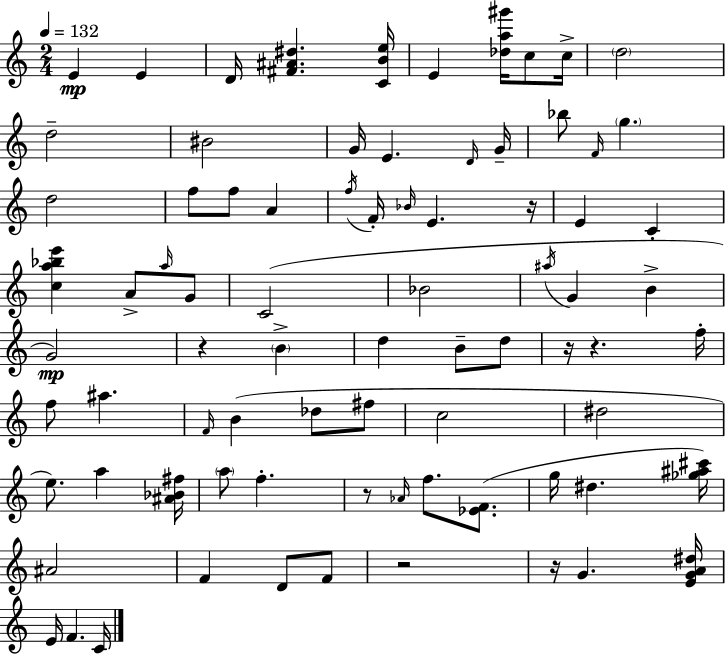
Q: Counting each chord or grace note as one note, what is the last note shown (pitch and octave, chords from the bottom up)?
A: C4